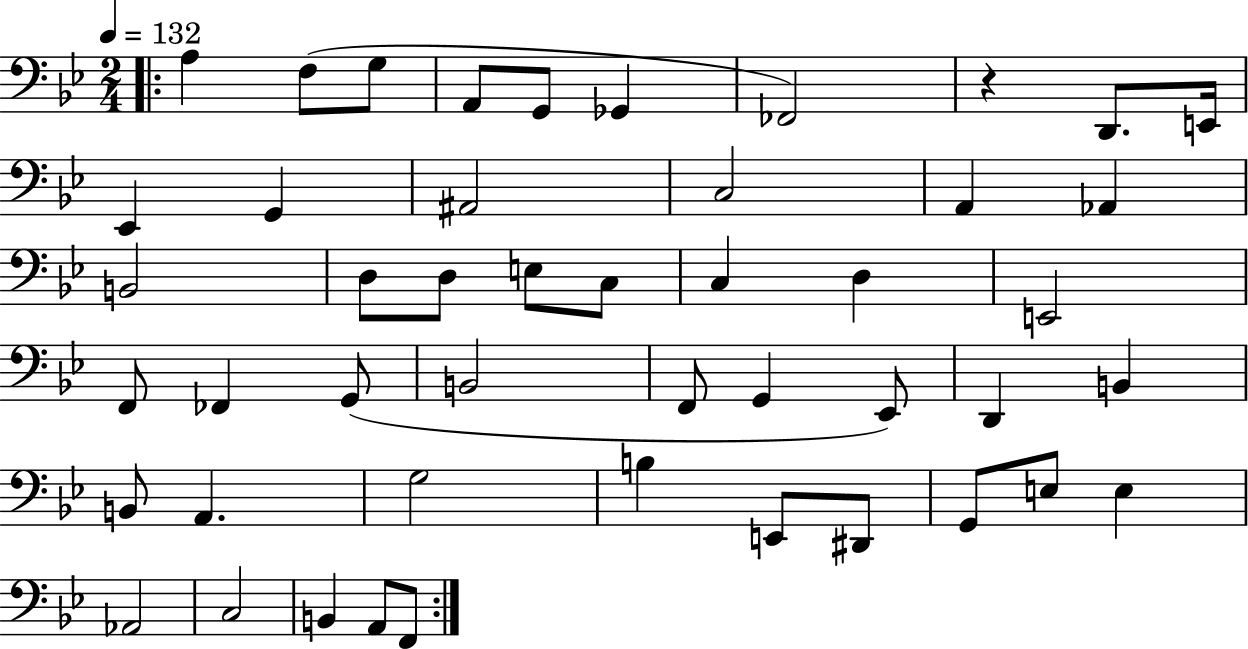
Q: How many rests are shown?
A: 1